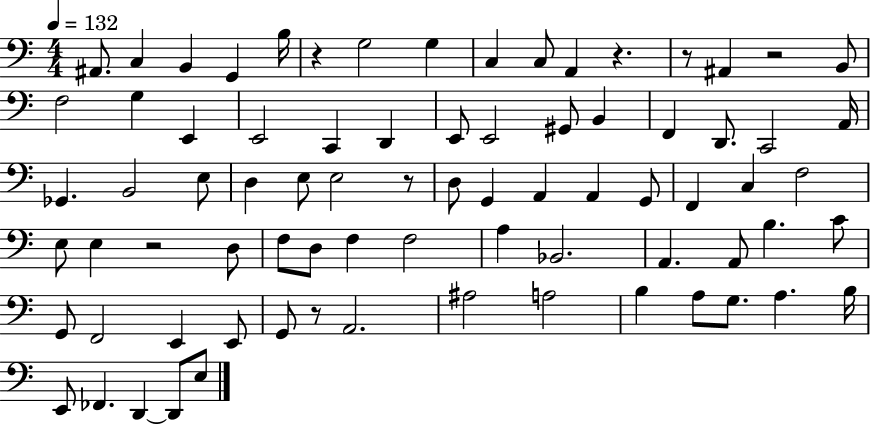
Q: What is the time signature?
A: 4/4